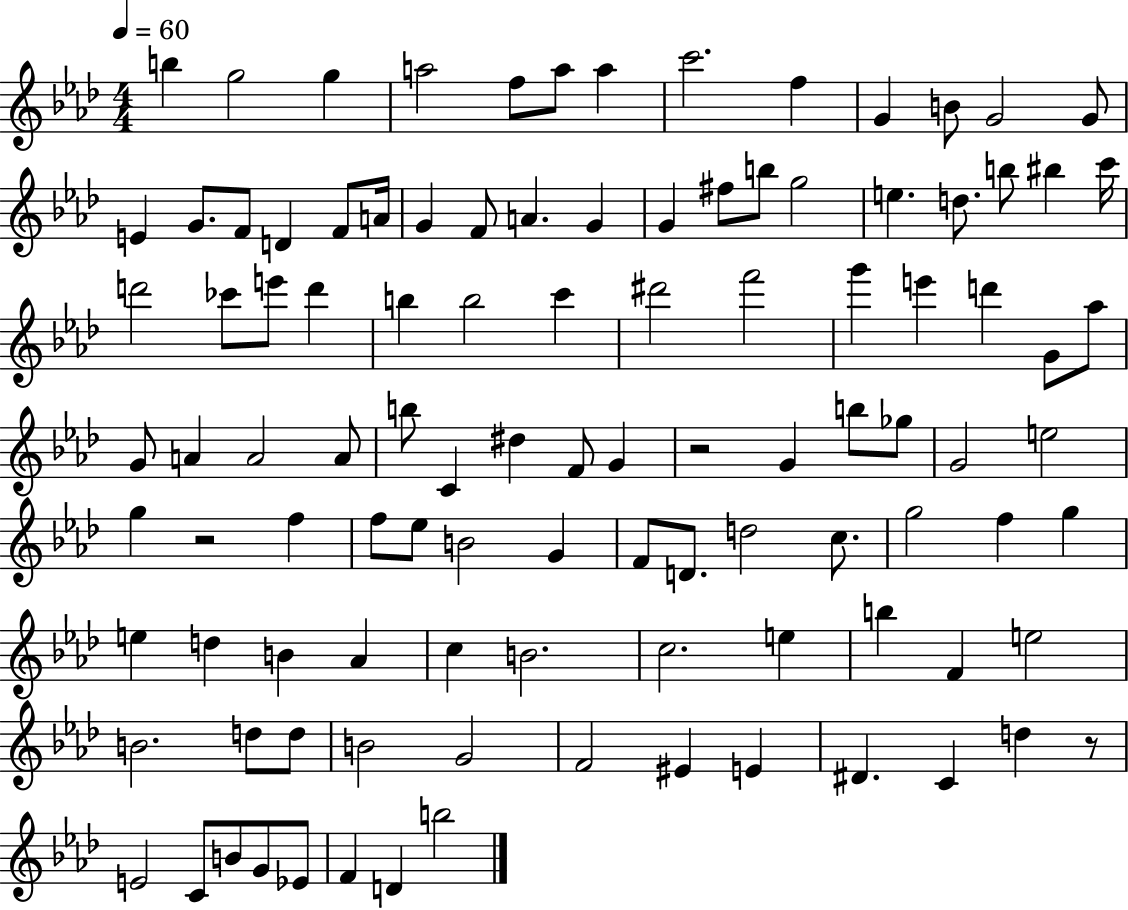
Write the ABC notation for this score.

X:1
T:
M:4/4
L:1/8
Q:1/4=60
K:Ab
=b2 g4 g2 | =a4 f =a =a2 | c'6 f2 | G2 =B G4 G |
=E2 G3/2 F =D2 F =A/2 | G2 F =A3 G2 | G2 ^f =b g4 | =e3 =d3/2 =b ^b2 c'/2 |
=d'4 _c' =e' =d'2 | =b2 =b4 c'2 | ^d'4 f'4 | g'2 =e'2 =d'2 G a |
G =A2 =A4 =A | =b C2 ^d2 F G2 | z4 G2 =b _g | G4 =e4 |
g2 z4 f2 | f e =B4 G2 | F =D3/2 =d4 c3/2 | g4 f2 g2 |
=e2 =d2 =B2 A2 | c2 =B6 | c6 =e2 | =b2 F2 =e4 |
=B6 =d =d | =B4 G4 | F4 ^E2 =E2 | ^D3 C2 =d2 z |
=E4 C =B G _E | F2 =D2 =b4 |]